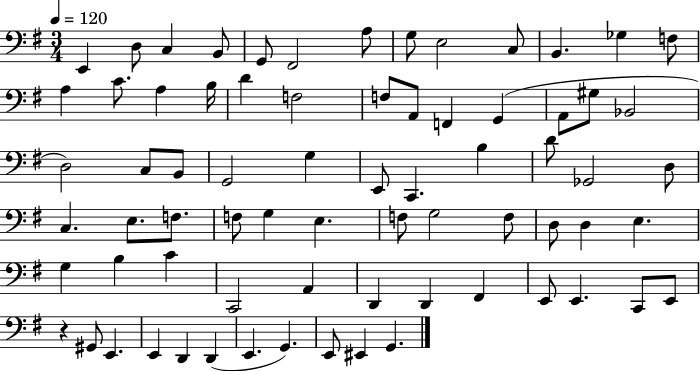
E2/q D3/e C3/q B2/e G2/e F#2/h A3/e G3/e E3/h C3/e B2/q. Gb3/q F3/e A3/q C4/e. A3/q B3/s D4/q F3/h F3/e A2/e F2/q G2/q A2/e G#3/e Bb2/h D3/h C3/e B2/e G2/h G3/q E2/e C2/q. B3/q D4/e Gb2/h D3/e C3/q. E3/e. F3/e. F3/e G3/q E3/q. F3/e G3/h F3/e D3/e D3/q E3/q. G3/q B3/q C4/q C2/h A2/q D2/q D2/q F#2/q E2/e E2/q. C2/e E2/e R/q G#2/e E2/q. E2/q D2/q D2/q E2/q. G2/q. E2/e E#2/q G2/q.